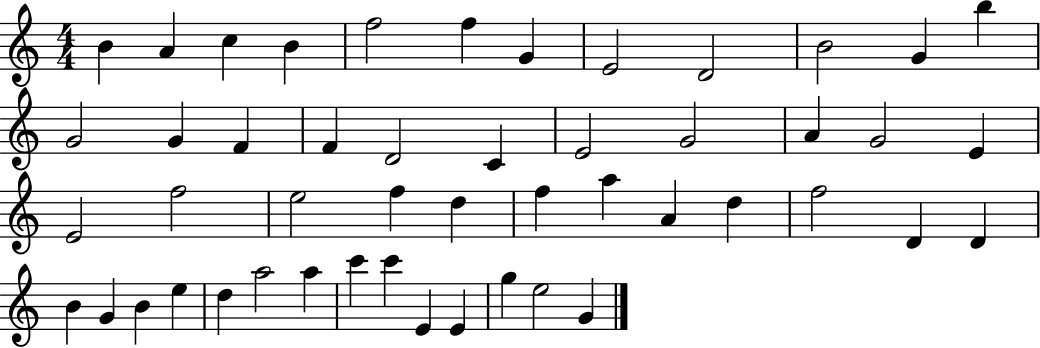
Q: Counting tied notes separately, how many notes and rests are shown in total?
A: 49